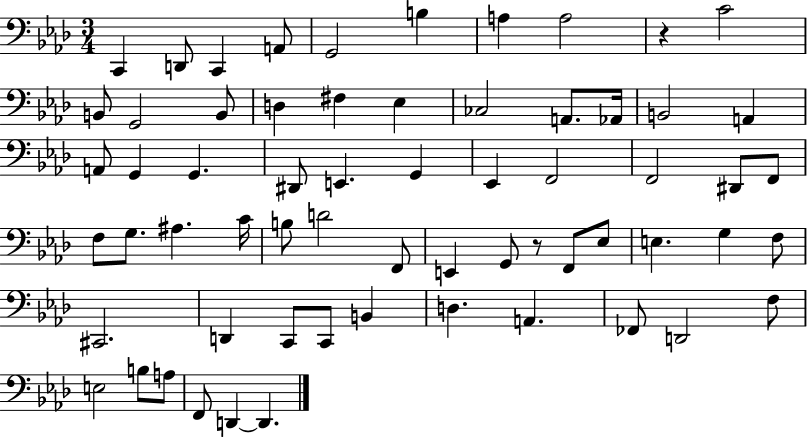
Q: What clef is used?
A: bass